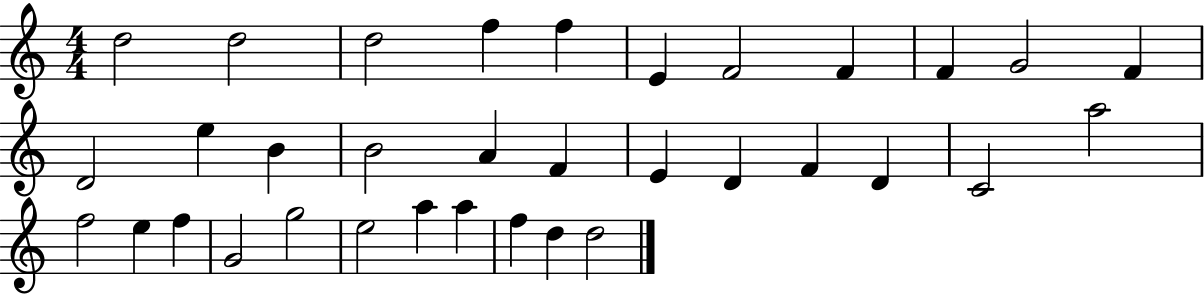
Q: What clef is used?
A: treble